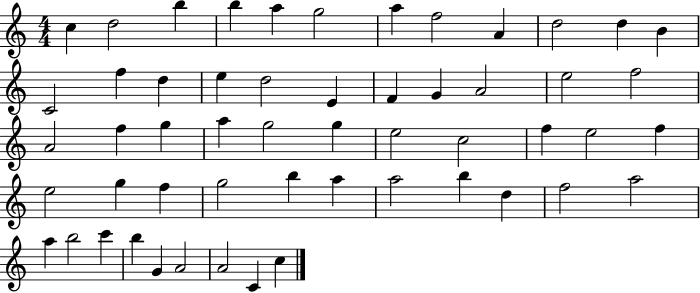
X:1
T:
M:4/4
L:1/8
K:C
c2 d4 b2 | b2 a2 g4 | a2 f4 A2 | d4 d2 B2 |
C4 f2 d2 | e2 d4 E2 | F2 G2 A4 | e4 f4 |
A4 f2 g2 | a2 g4 g2 | e4 c4 | f2 e4 f2 |
e4 g2 f2 | g4 b2 a2 | a4 b2 d2 | f4 a4 |
a2 b4 c'2 | b2 G2 A4 | A4 C2 c2 |]